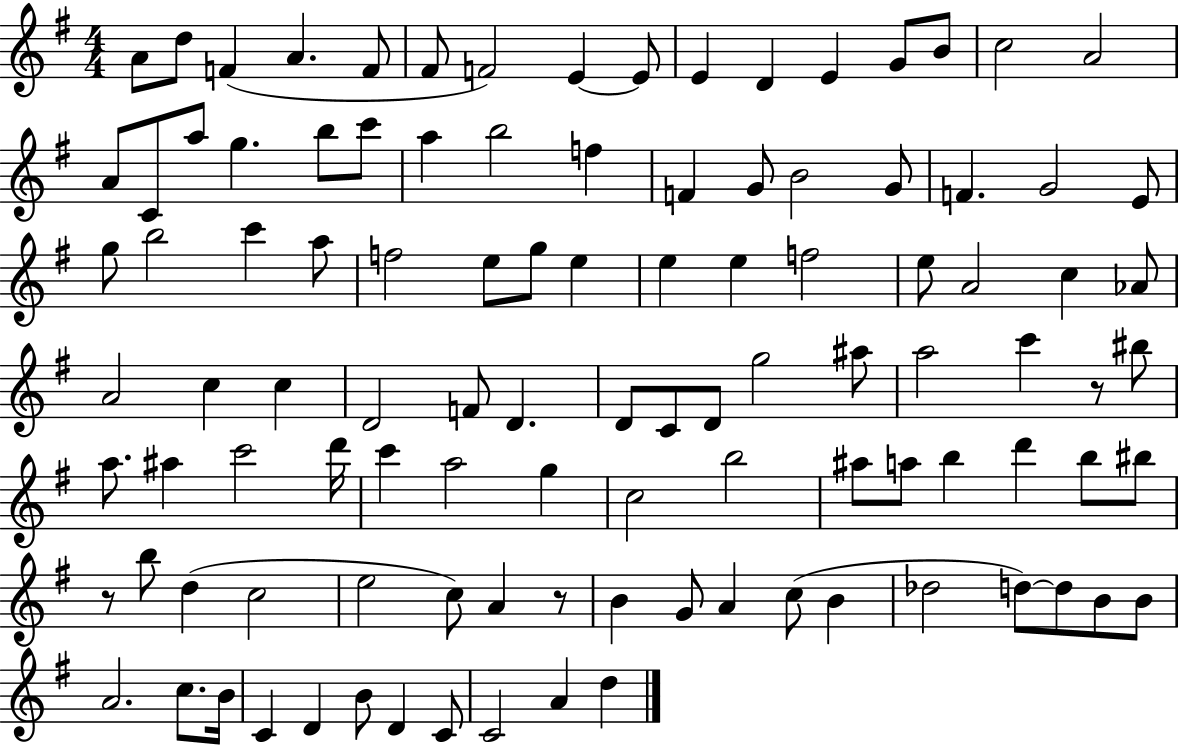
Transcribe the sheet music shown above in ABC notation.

X:1
T:
M:4/4
L:1/8
K:G
A d (=F2 A3 =F | F =F4) E2- E | E2 D2 E2 G B | c4 A4 |
A C a g3 b c' | a2 b4 =f2 | =F2 G B4 G | =F3 G4 E |
g b4 c'2 a | =f4 e g e2 | e2 e2 =f4 | e A4 c2 _A |
A4 c2 c2 | D4 =F D3 | D C D g4 ^a | a4 c'2 z ^b |
a3/2 ^a2 c'4 d'/2 | c'2 a4 g2 | c4 b4 | ^a =a b2 d'2 b ^b |
z b (d2 c4 | e4 c) A2 z | B2 G A2 (c B2 | _d4 =d-) =d B B |
A6 c3/2 B/2 | C2 D2 B D2 C | C4 A2 d2 |]